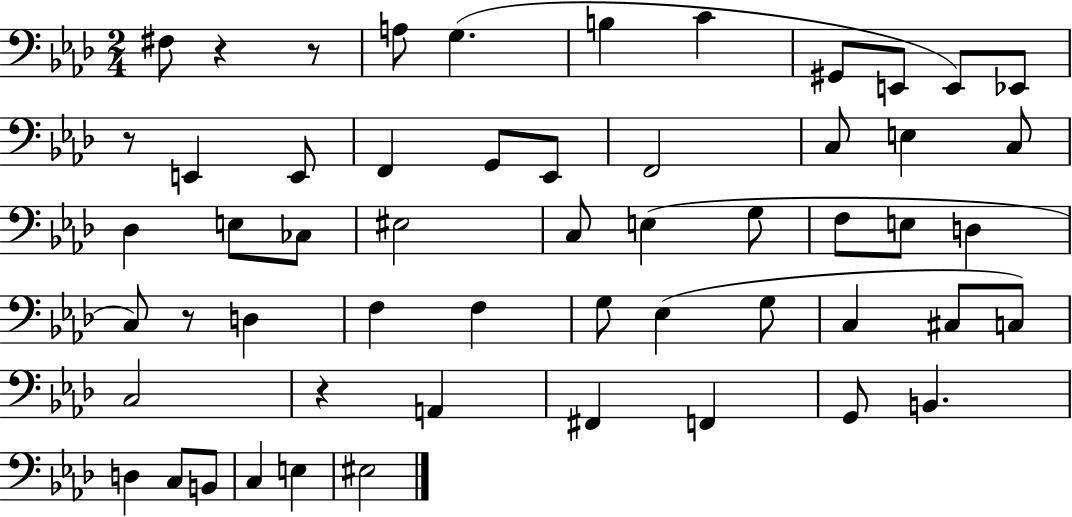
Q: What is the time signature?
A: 2/4